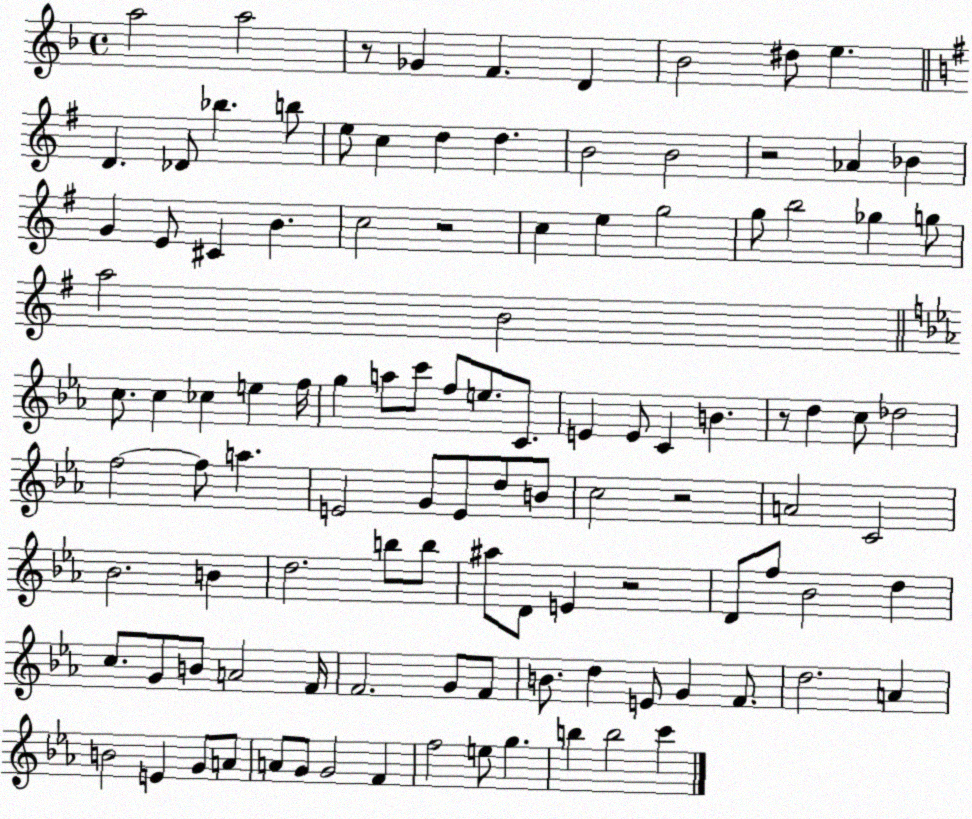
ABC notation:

X:1
T:
M:C
L:1/8
K:F
a4 a4 | z _G2 F3 D2 | B4 ^d e3 ||
K:Em
D3 _D _b3 =b | e c2 d2 d3 | B4 B4 | z4 _A2 _B2 |
G2 E ^C2 B3 | c4 z4 | c2 e2 g4 | g b4 _g2 =g |
a4 B4 ||
K:Cm
c3/2 c2 _c2 =e2 f/2 | g2 =a c' f =e3/2 C3/2 | =E2 =E C2 =B3 | z d2 c _d4 |
f4- f =a3 | =E4 G =E d =B | c4 z4 | =A4 C4 |
B6 =B2 | d6 =b =b | ^a D =E2 z4 | D f B4 d2 |
c3/2 G =B =A4 F/2 | F6 G F | =B3/2 d2 =E G2 F3/2 | d6 =A2 |
=B4 =E2 G =A | =A G G4 F2 | f4 =e g3 | =b2 =b4 c'2 |]